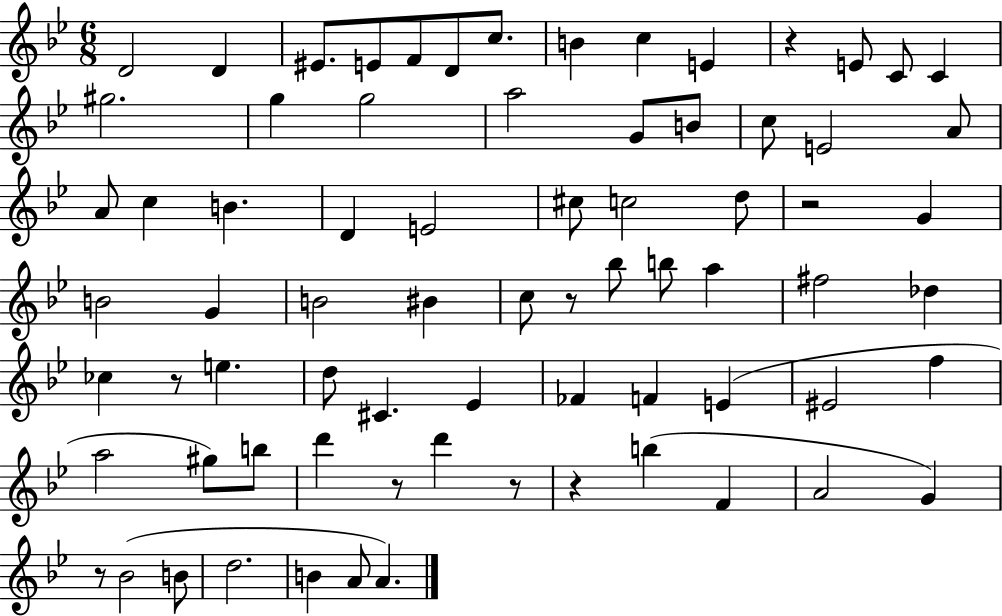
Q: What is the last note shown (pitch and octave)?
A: A4